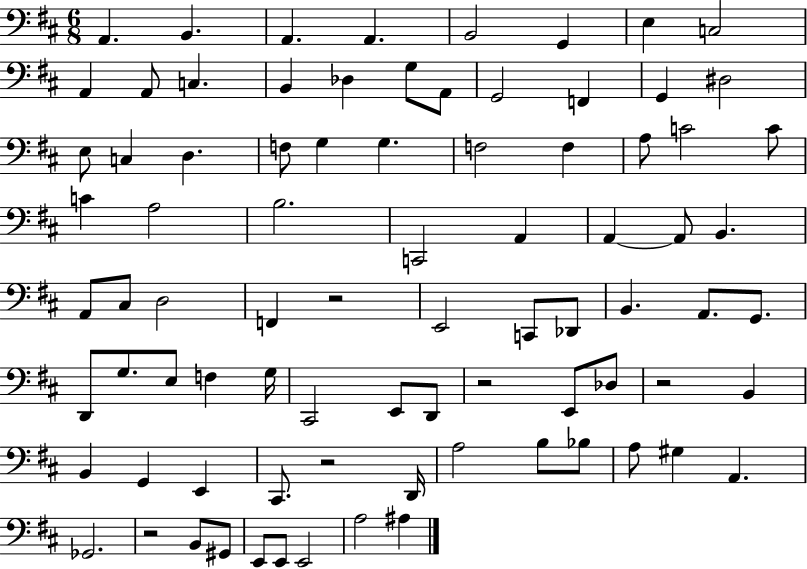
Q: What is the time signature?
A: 6/8